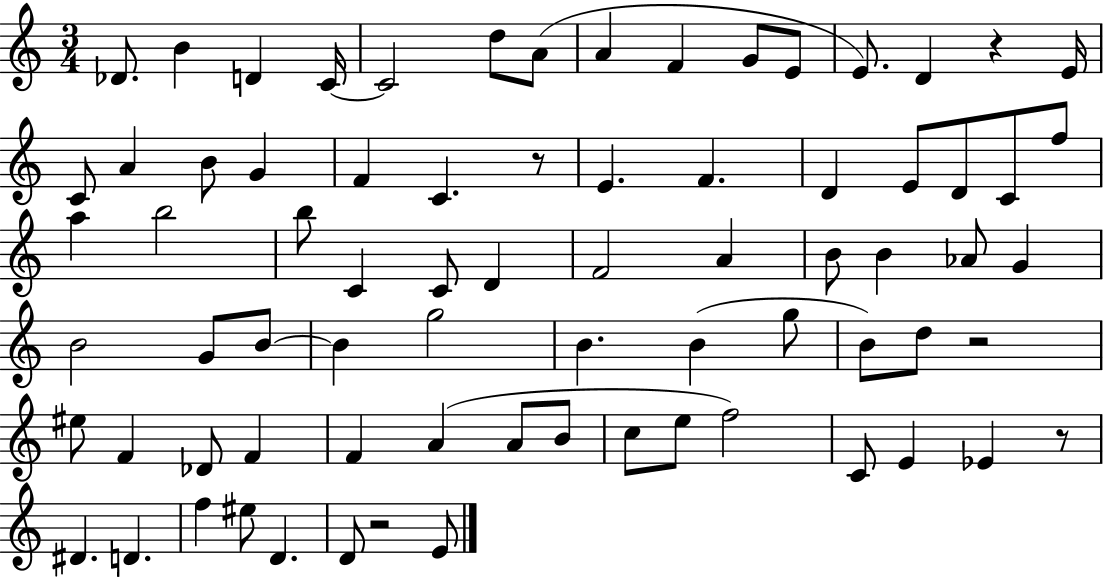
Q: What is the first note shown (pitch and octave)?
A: Db4